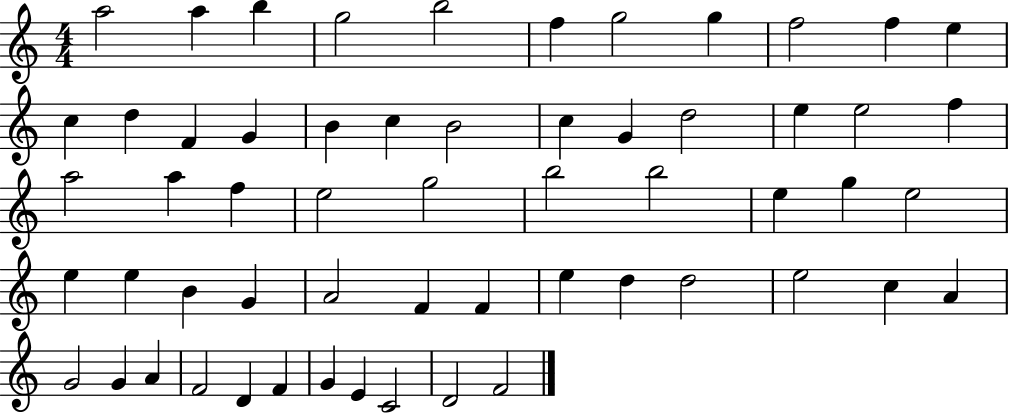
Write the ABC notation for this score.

X:1
T:
M:4/4
L:1/8
K:C
a4 a2 b2 | g4 b4 | f2 g4 g2 | f4 f2 e2 |
c2 d2 F2 G2 | B2 c2 B4 | c2 G2 d4 | e2 e4 f2 |
a4 a2 f2 | e4 g4 | b4 b4 | e2 g2 e4 |
e2 e2 B2 G2 | A4 F2 F2 | e2 d2 d4 | e4 c2 A2 |
G4 G2 A2 | F4 D2 F2 | G2 E2 C4 | D4 F4 |]